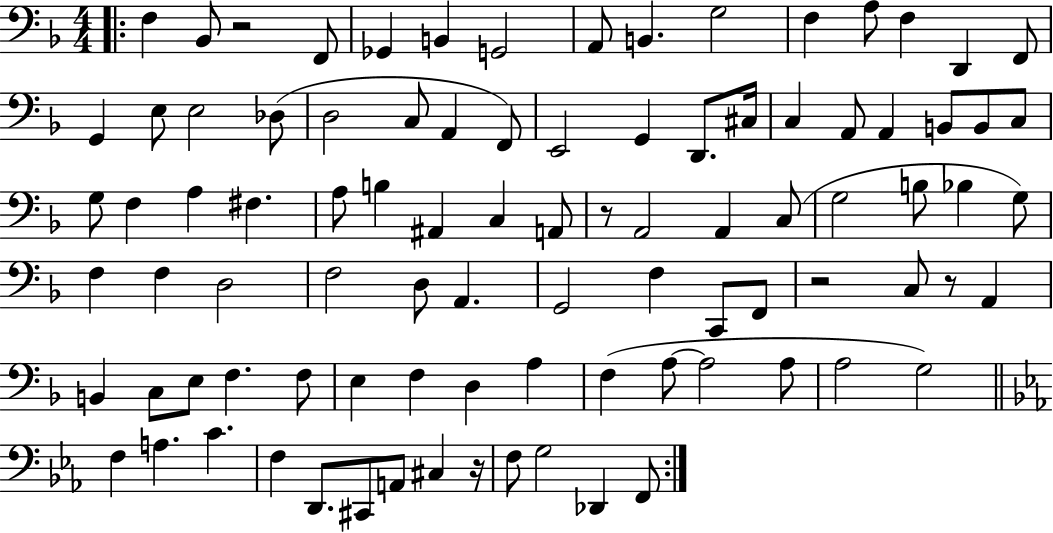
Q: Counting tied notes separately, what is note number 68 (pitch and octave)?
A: D3